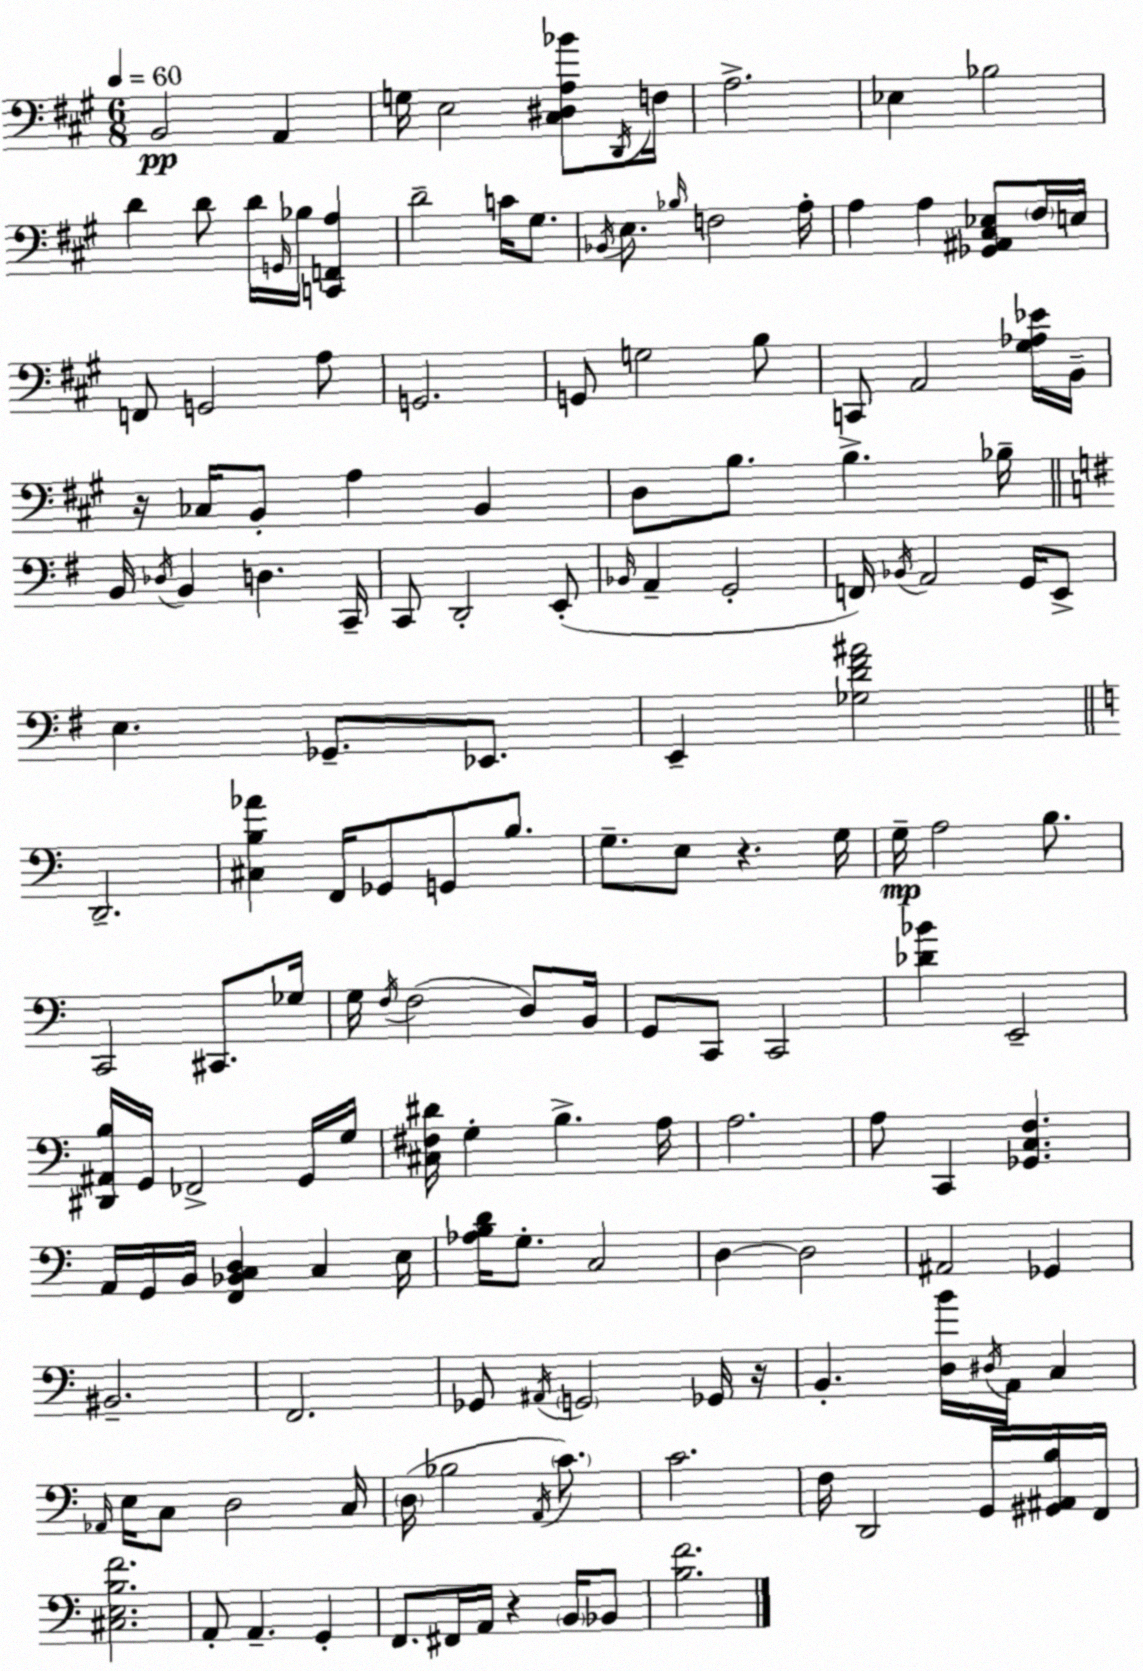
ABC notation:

X:1
T:
M:6/8
L:1/8
Q:1/4=60
K:A clef=bass
!pp!B,,4 A,,2 | =G,/2 E,4 [C,^D,A,_B] {/=D,,/2} =F,/2 | !accent!A,6 | _E,2 _B,4 |
D2 D D/2 {=G,,/2} _B,/2 [=C,,=F,,A,]2 | !tenuto!D4 =C/2 G,3/2 | {/_B,,/2} E,3/2 {_B,/2} =F,4 .A,/2 | A,2 A,2 [_G,,^A,,C,_E,] F,/2 =E,/2 |
=F,, =G,,4 A, | =G,,6 | =G,, =G,4 B, | =C,, A,,4 [G,_A,_E]/2 !tenuto!B,,/2 |
z/2 _C,/2 .B,, A,2 B,,2 | D, B,3/2 !accent!B,3 !tenuto!_B,/2 ||
K:G clef=bass
B,,/2 {/_D,/2} B,,2 =D,3 !tenuto!C,,/2 | C,, .D,,4 (.E,, | {_B,,/2} !tenuto!A,,2 .G,,4 | =F,,/2) {/_B,,/2} A,,4 G,,/2 !accent!E,, |
E,3 !tenuto!_G,,3/2 _E,,3/2 | !tenuto!E,,2 [_G,DF^A]4 ||
K:C clef=bass
!tenuto!D,,6 | [^C,B,_A]2 F,,/2 _G,, =G,, B,3/2 | !tenuto!G,3/2 E, z3 G,/2 | !mp!!tenuto!G,/2 A,4 B,3/2 |
C,,4 ^C,,3/2 _G,/2 | G,/2 {/F,/2} (F,4 D,) B,,/2 | G,, C,, C,,4 | [_D_B]2 !tenuto!E,,4 |
[^D,,^A,,B,]/2 G,,/2 !accent!_F,,4 G,,/2 G,/2 | [^C,^F,^D]/2 .G,2 !accent!B,3 A,/2 | A,6 | A, C,,2 [_G,,C,F,]3 |
A,,/2 G,,/2 B,,/2 [F,,_B,,C,D,]2 C,2 E,/2 | [_A,B,D]/2 .G,3/2 C,4 | D,2- D,4 | ^A,,4 _G,,2 |
!tenuto!^B,,6 | F,,6 | _G,, {/^A,,/2} =G,,4 _G,,/2 z/2 | .B,,3 [D,B]/2 {/^D,/2} A,,/2 C,2 |
{_A,,/2} E,/2 C, D,4 C,/2 | (D,/2 _B,4 {/A,,/2} C3/2) | C6 | F,/2 D,,4 G,,/2 [^G,,^A,,B,]/2 F,,/2 |
[^C,E,B,F]6 | .A,, !tenuto!A,,3 .G,,2 | F,,3/2 ^F,,/2 A,,/2 z2 B,,/2 _B,, | [B,F]6 |]